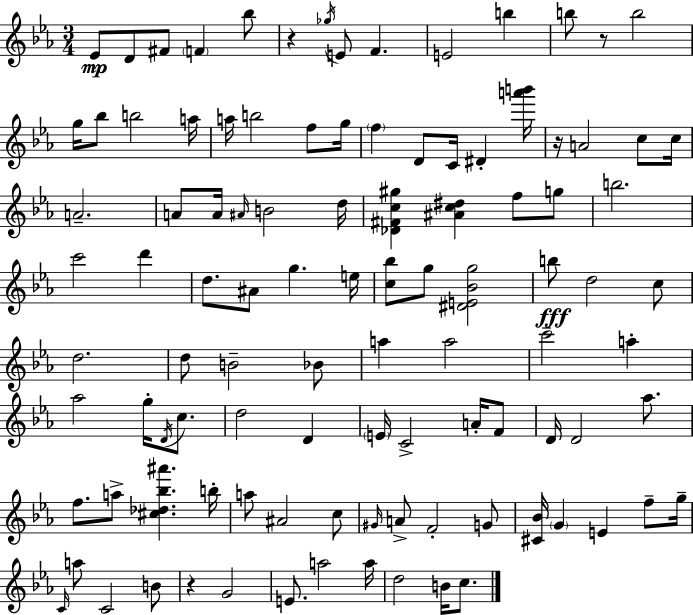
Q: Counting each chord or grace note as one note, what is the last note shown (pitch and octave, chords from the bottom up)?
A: C5